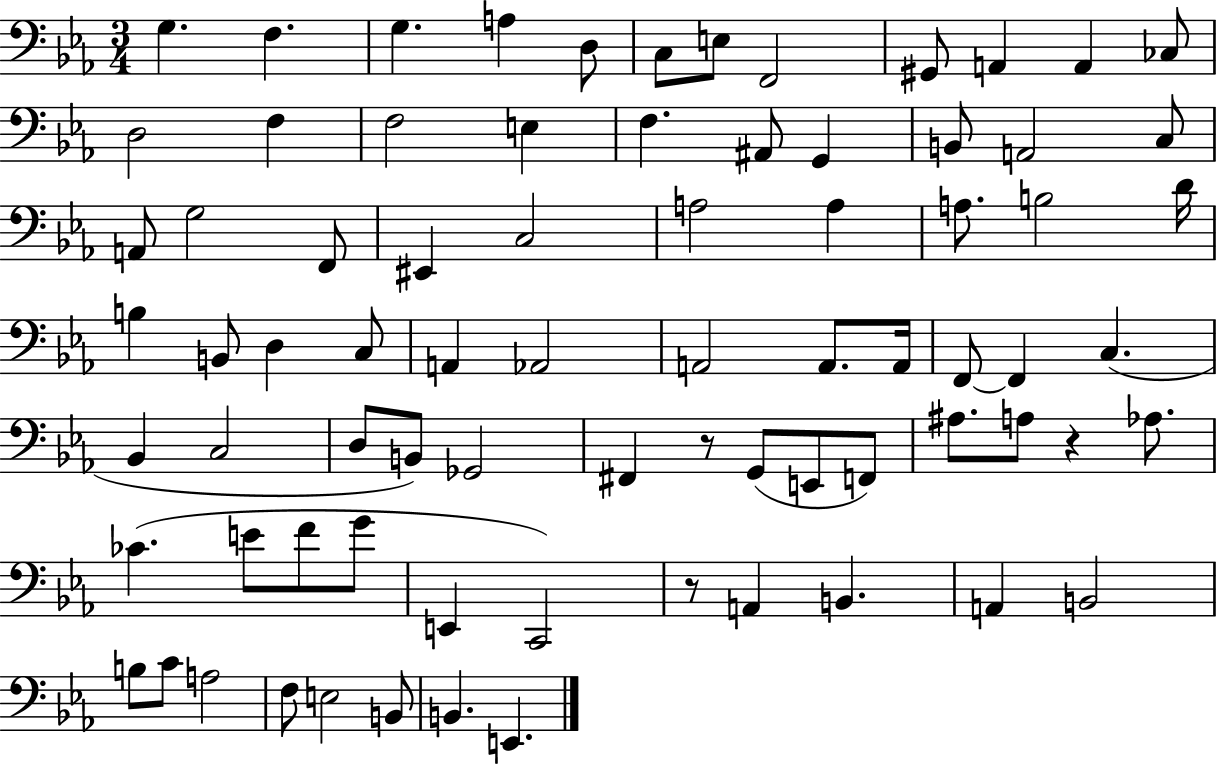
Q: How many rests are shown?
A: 3